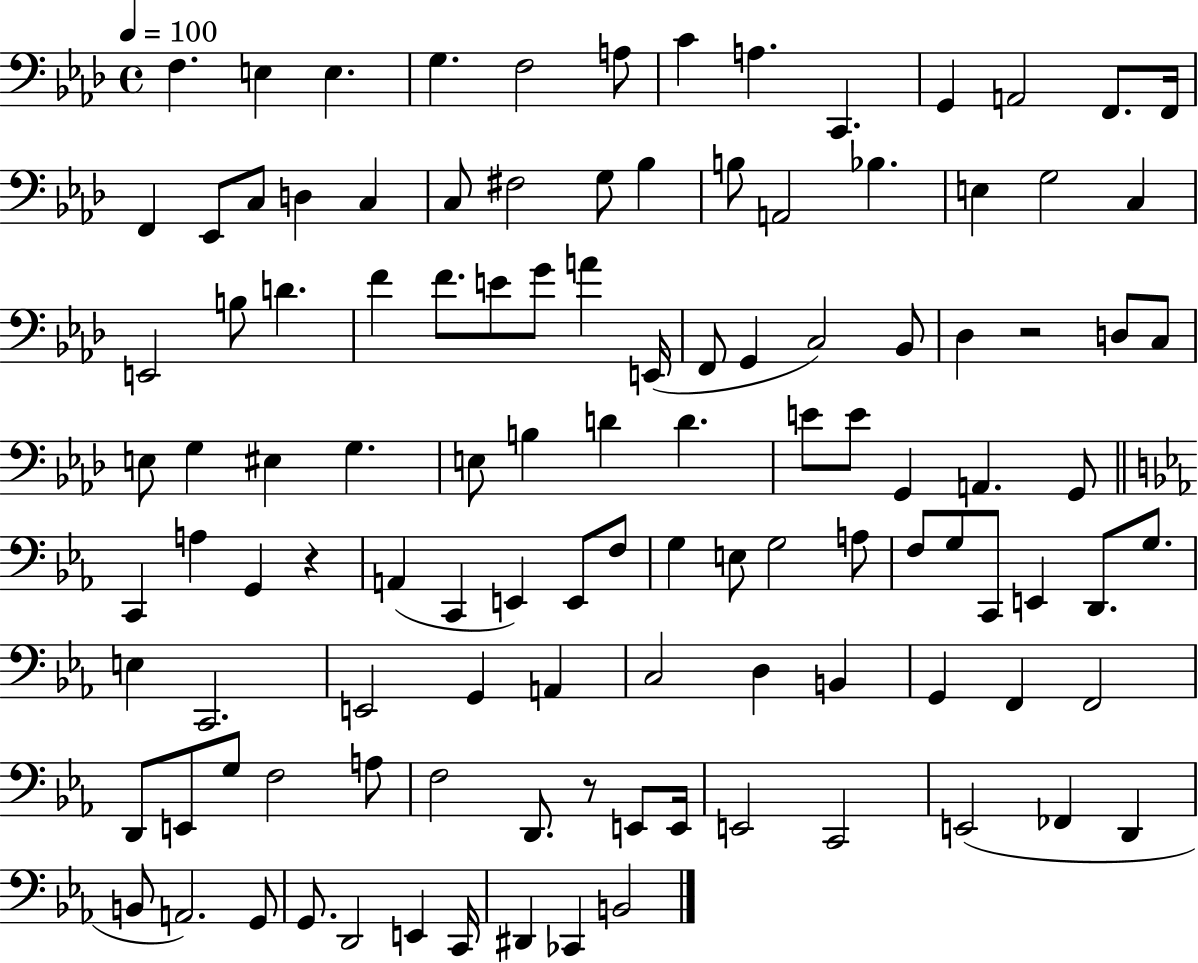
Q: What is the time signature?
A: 4/4